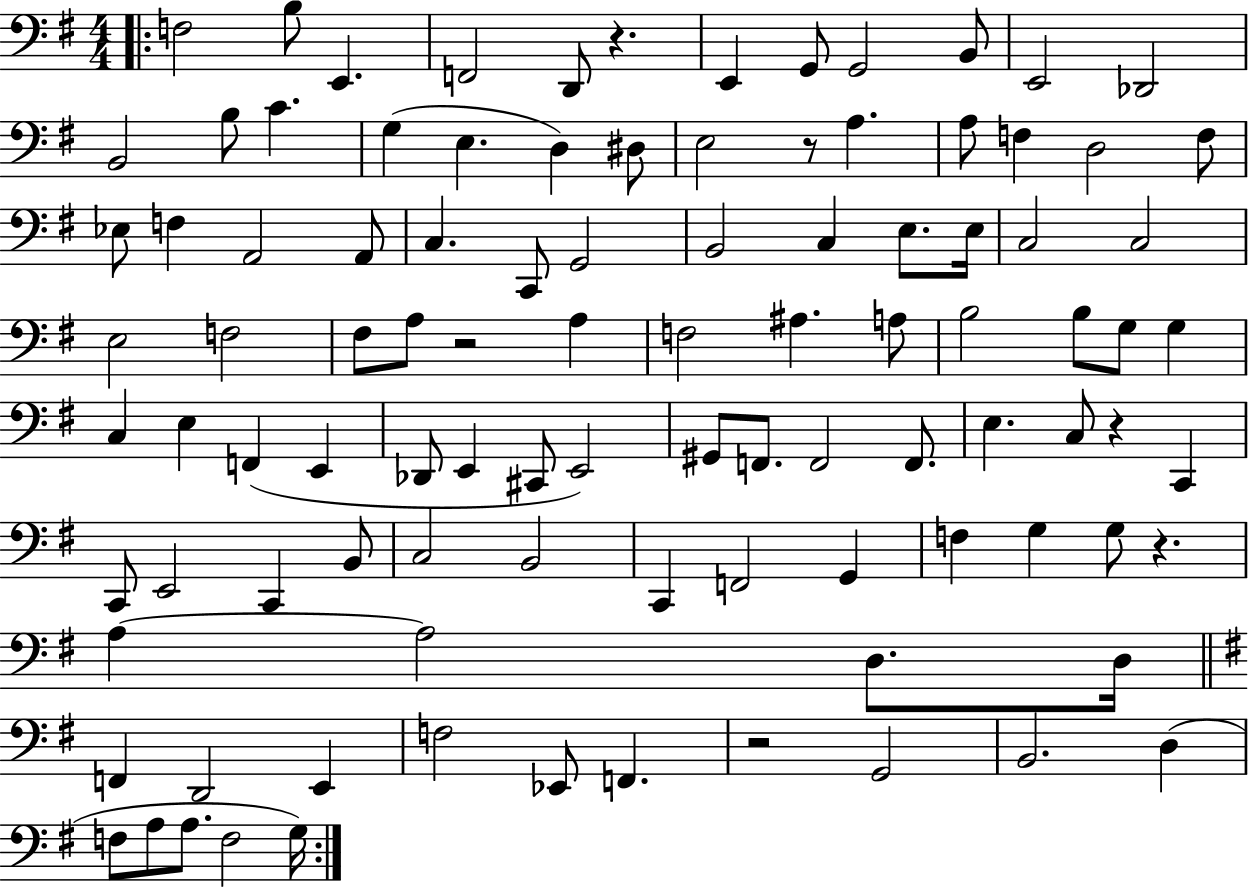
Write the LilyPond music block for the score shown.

{
  \clef bass
  \numericTimeSignature
  \time 4/4
  \key g \major
  \repeat volta 2 { \bar ".|:" f2 b8 e,4. | f,2 d,8 r4. | e,4 g,8 g,2 b,8 | e,2 des,2 | \break b,2 b8 c'4. | g4( e4. d4) dis8 | e2 r8 a4. | a8 f4 d2 f8 | \break ees8 f4 a,2 a,8 | c4. c,8 g,2 | b,2 c4 e8. e16 | c2 c2 | \break e2 f2 | fis8 a8 r2 a4 | f2 ais4. a8 | b2 b8 g8 g4 | \break c4 e4 f,4( e,4 | des,8 e,4 cis,8 e,2) | gis,8 f,8. f,2 f,8. | e4. c8 r4 c,4 | \break c,8 e,2 c,4 b,8 | c2 b,2 | c,4 f,2 g,4 | f4 g4 g8 r4. | \break a4~ a2 d8. d16 | \bar "||" \break \key e \minor f,4 d,2 e,4 | f2 ees,8 f,4. | r2 g,2 | b,2. d4( | \break f8 a8 a8. f2 g16) | }
}